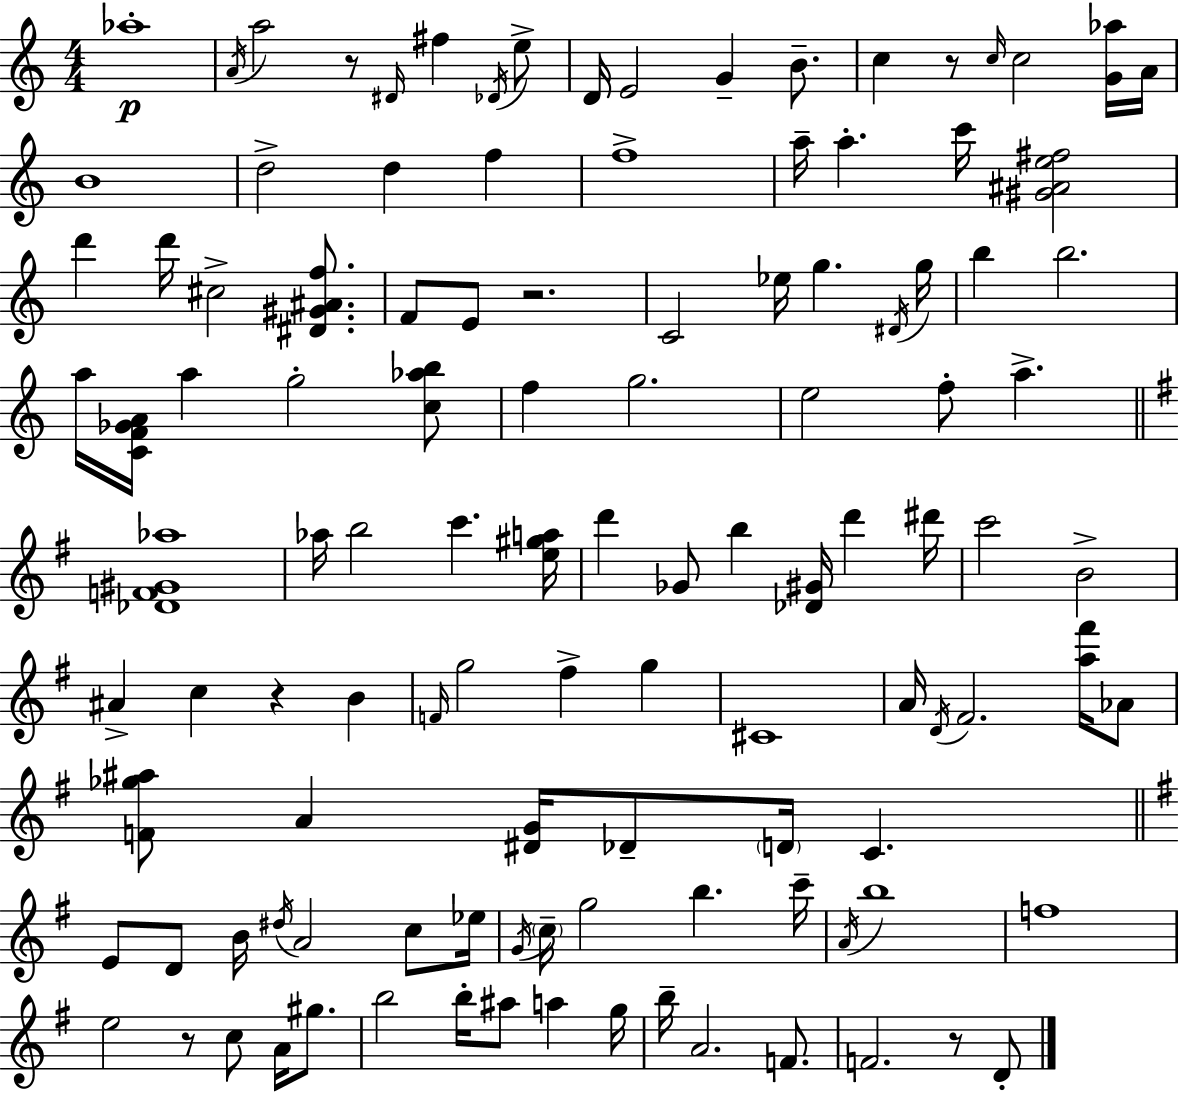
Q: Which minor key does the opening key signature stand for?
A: A minor